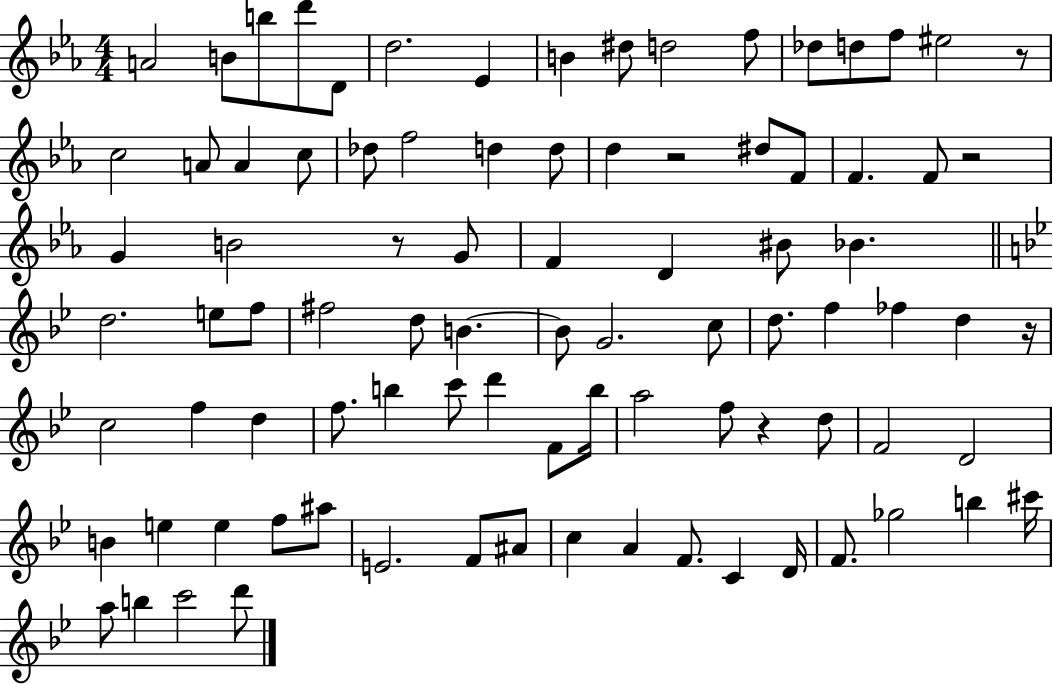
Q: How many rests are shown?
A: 6